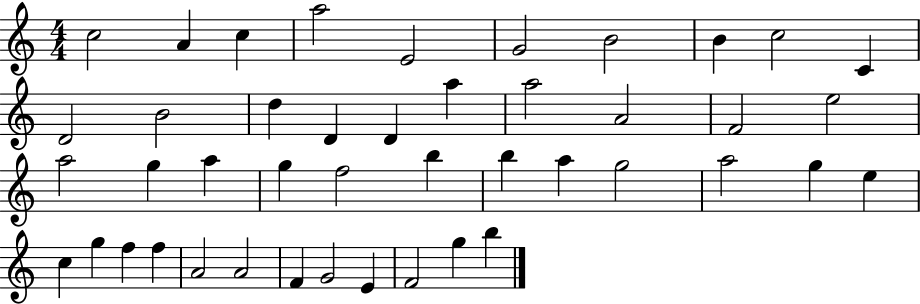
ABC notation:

X:1
T:
M:4/4
L:1/8
K:C
c4 A2 c2 | a4 E4 | G4 B4 | B2 c4 C2 |
D4 B4 | d2 D2 D2 a2 | a4 A4 | F4 e4 |
a4 g2 a2 | g2 f4 b2 | b2 a2 g4 | a4 g2 e2 |
c2 g2 f2 f2 | A4 A4 | F2 G4 E2 | F4 g2 b2 |]